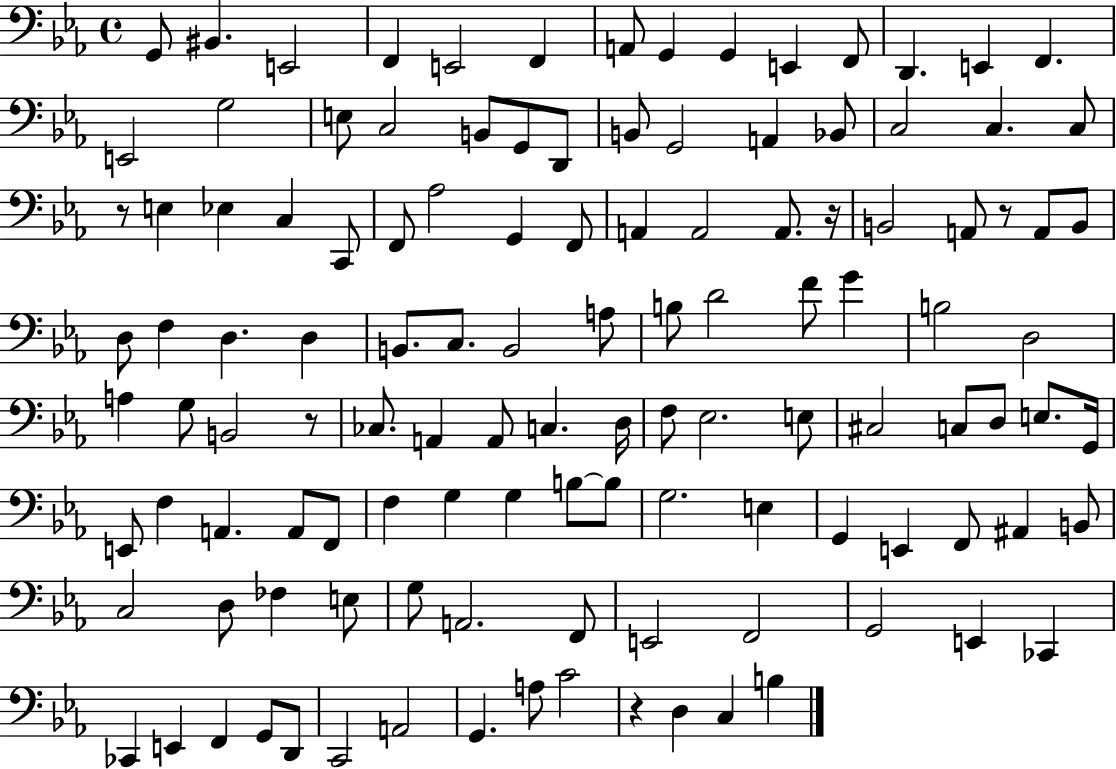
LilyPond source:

{
  \clef bass
  \time 4/4
  \defaultTimeSignature
  \key ees \major
  g,8 bis,4. e,2 | f,4 e,2 f,4 | a,8 g,4 g,4 e,4 f,8 | d,4. e,4 f,4. | \break e,2 g2 | e8 c2 b,8 g,8 d,8 | b,8 g,2 a,4 bes,8 | c2 c4. c8 | \break r8 e4 ees4 c4 c,8 | f,8 aes2 g,4 f,8 | a,4 a,2 a,8. r16 | b,2 a,8 r8 a,8 b,8 | \break d8 f4 d4. d4 | b,8. c8. b,2 a8 | b8 d'2 f'8 g'4 | b2 d2 | \break a4 g8 b,2 r8 | ces8. a,4 a,8 c4. d16 | f8 ees2. e8 | cis2 c8 d8 e8. g,16 | \break e,8 f4 a,4. a,8 f,8 | f4 g4 g4 b8~ b8 | g2. e4 | g,4 e,4 f,8 ais,4 b,8 | \break c2 d8 fes4 e8 | g8 a,2. f,8 | e,2 f,2 | g,2 e,4 ces,4 | \break ces,4 e,4 f,4 g,8 d,8 | c,2 a,2 | g,4. a8 c'2 | r4 d4 c4 b4 | \break \bar "|."
}